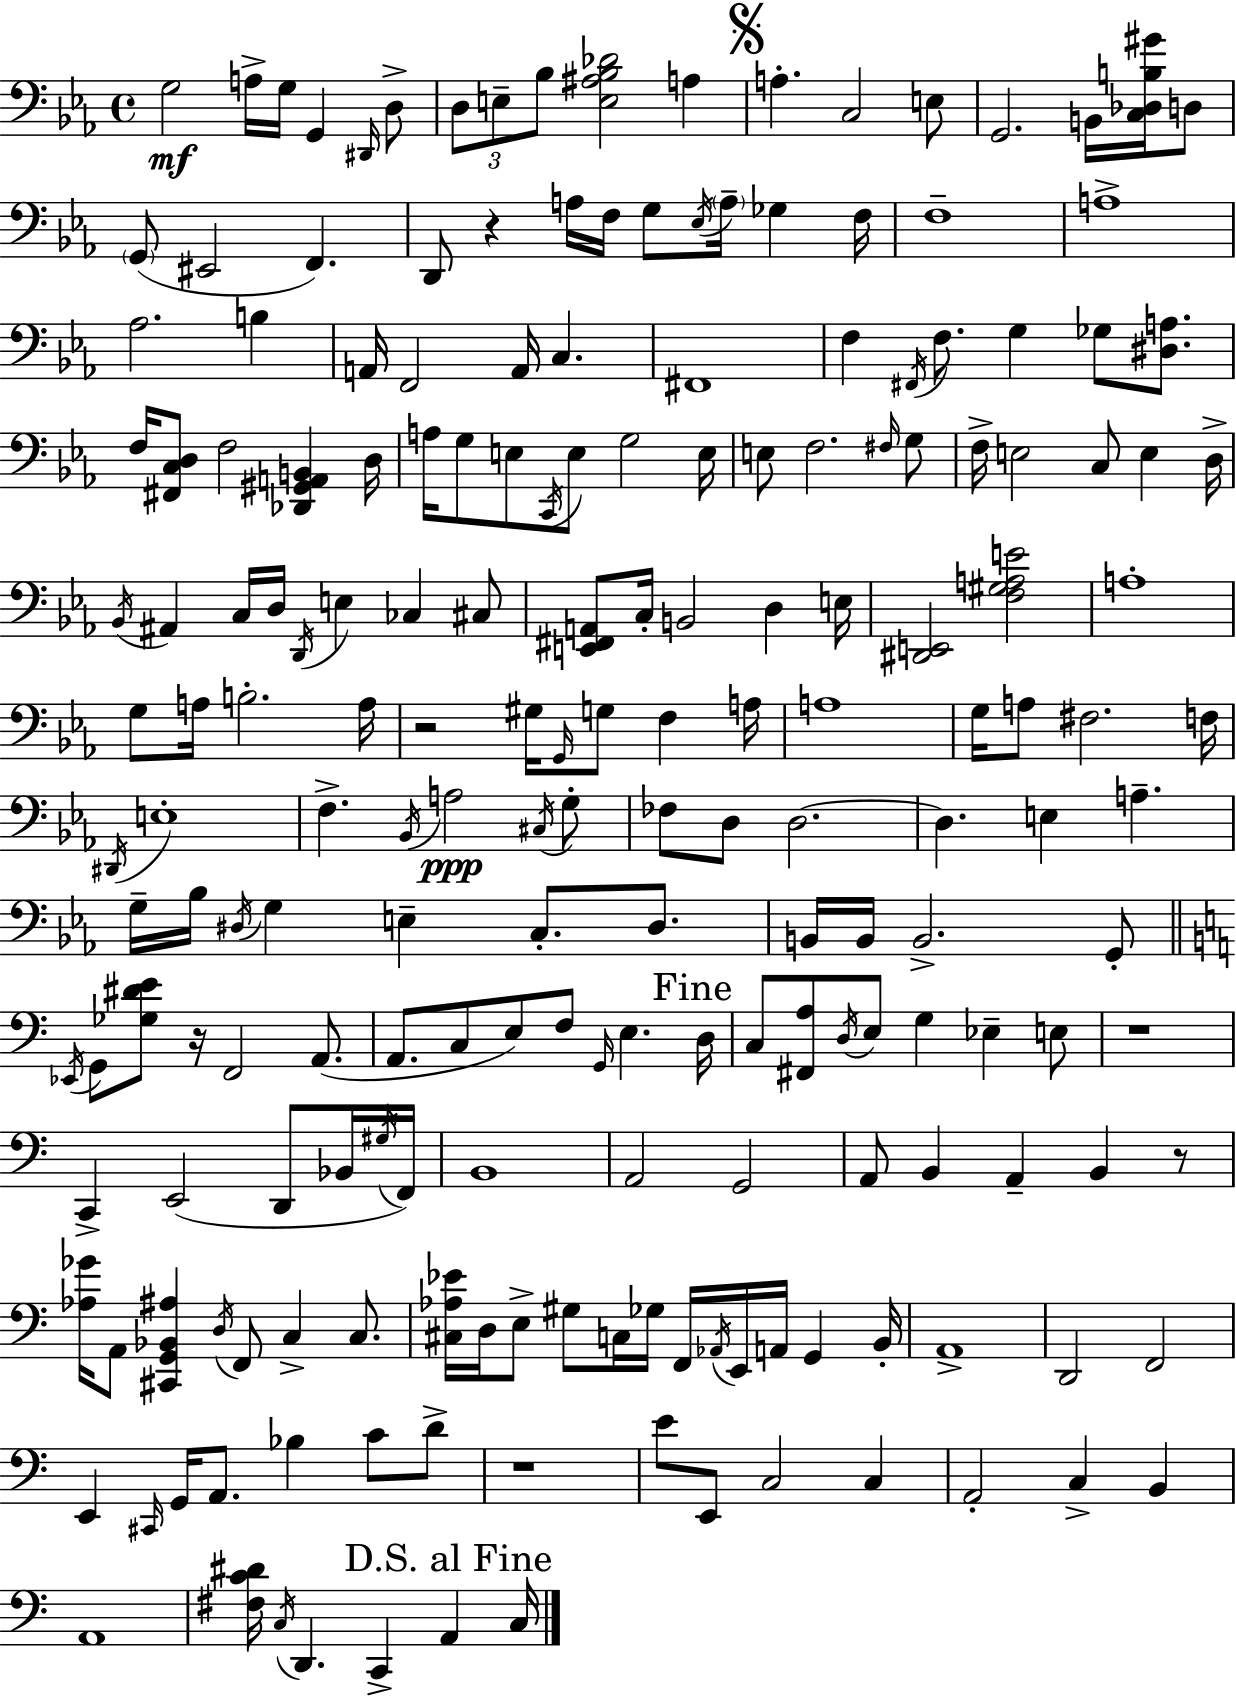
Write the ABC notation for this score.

X:1
T:
M:C
L:1/8
K:Eb clef=bass
!mf!G,4 !accent!=A,/2 G,/2 G,,2 {^D,,/2} !accent!=D, | (3D, !tenuto!=E, B, [=E,^A,B,_D]4 =A,2 !segno!| .=A,3 C,4 =E, | G,,6 =B,,/2 [C,_D,=B,^G]/2 =D, |
(G,, ^E,,4 F,,3) | D,, z2 =A,/2 F,/2 G, {/E,/2} !tenuto!=A,/2 _G,2 F,/2 | !tenuto!F,8 | !accent!=A,8 |
A,6 =B,2 | =A,,/2 F,,4 =A,,/2 C,3 | ^F,,8 | F,2 {/^F,,/2} =F,3/2 G,2 _G, [^D,=A,]3/2 |
F,/2 [^F,,C,D,] =F,4 [_D,,^G,,=A,,=B,,]2 =D,/2 | =A,/2 G, =E, {/C,,/2} =E, G,4 =E,/2 | =E, F,6 {^F,/2} G, | !accent!F,/2 =E,4 C, =E,2 !accent!D,/2 |
{/B,,/2} ^A,,2 C,/2 D,/2 {/D,,/2} =E,2 _C,2 ^C, | [=E,,^F,,=A,,] .C,/2 =B,,4 D,2 =E,/2 | [^D,,=E,,]4 [F,^G,=A,=E]4 | .=A,8 |
G, =A,/2 .=B,6 =A,/2 | z4 ^G,/2 {=G,,/2} =G, F,2 =A,/2 | =A,8 | G,/2 =A, ^F,6 =F,/2 |
{/^D,,/2} .=E,8 | !accent!F,3 {/B,,/2} !ppp!=A,4 {/^C,/2} .G, | _F, D, D,6- | D,3 =E,2 !tenuto!=A,3 |
!tenuto!G,/2 B,/2 {/^D,/2} G,2 !tenuto!=E,2 .C,3/2 ^D,3/2 | =B,,/2 =B,,/2 !accent!=B,,6 .G,, ||
K:Am clef=bass
{/_E,,/2} G,, [_G,^D=E] z/2 F,,4 (A,,3/2 | A,,3/2 C, E,) F, {G,,/2} E,3 D,/2 "^Fine"| C, [^F,,A,] {/D,/2} E, G,2 !tenuto!_E,2 =E, | z8 |
!accent!C,,2 (E,,4 D,, _B,,/2 {/^G,/2} F,,/2) | B,,8 | A,,4 G,,4 | A,, B,,2 !tenuto!A,,2 B,,2 z |
[_A,_G]/2 =A,, [^C,,=G,,_B,,^A,]2 {/D,/2} F,, !accent!=C,2 =C,3/2 | [^C,_A,_E]/2 D,/2 !accent!=E, ^G, =C,/2 _G,/2 F,,/2 {/_A,,/2} =E,,/2 =A,,/2 =G,,2 .B,,/2 | !accent!A,,8 | D,,4 F,,4 |
E,,2 {^C,,/2} G,,/2 A,,3/2 _B,2 =C !accent!D | z8 | E E,, C,4 C,2 | .A,,4 !accent!C,2 B,,2 |
A,,8 | [^F,C^D]/2 {/C,/2} =D,,3 !accent!C,,2 A,,2 C,/2 "^D.S. al Fine"|]